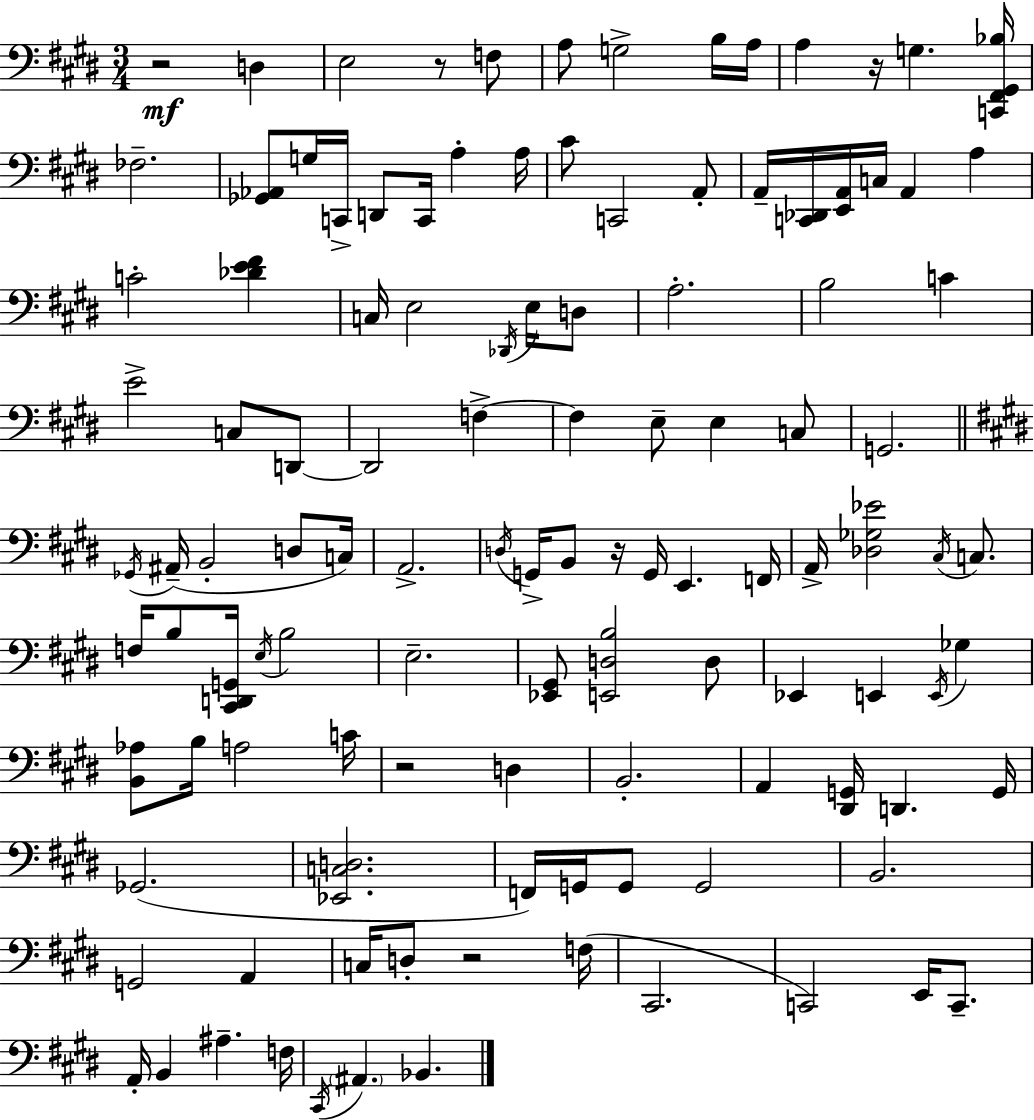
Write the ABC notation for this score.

X:1
T:
M:3/4
L:1/8
K:E clef=bass
!mf!z4 =D,2 | E,4 z =F, | A, !accent!=G,4 B,/2 A,/2 | A,2 z/2 =G,3 [=C,,F,,^G,,_B,]/2 |
!tenuto!_F,6 | [_G,,_A,,] =G,/2 !accent!=C,,/2 =D,, =C,,/2 .=A,2 =A,/2 | C =C,,4 .A,, | !tenuto!A,,/2 [=C,,_D,,]/2 [E,,A,,]/2 =C,/2 A,,2 A,2 |
.=C4 [_DEF]2 | =C,/2 E,4 {/_D,,/2} E,/2 =D, | .A,6 | B,4 =C2 |
!accent!E4 =C, =D,,- | =D,,4 !accent!=F,2- | =F,2 !tenuto!E, E,2 =C, | =G,,6 ||
K:E clef=bass
{/_G,,/2} (!tenuto!^A,,/2 .B,,4 =D, =C,/2) | !accent!A,,6 | {/=D,/2} !accent!=G,,/2 B,, z/2 =G,,/2 E,,3 =F,,/2 | !accent!A,,/2 [_D,_G,_E]4 {/C,/2} =C,3/2 |
=F,/2 B, [C,,=D,,=G,,]/2 {/E,/2} B,4 | !tenuto!E,6 | [_E,,G,,] [=E,,=D,B,]4 =D, | _E,,2 =E,,2 {/=E,,/2} _G,2 |
[B,,_A,] B,/2 =A,4 =C/2 | z4 =D,2 | .B,,6 | A,,2 [D,,=G,,]/2 =D,,3 =G,,/2 |
(_G,,6 | [_E,,=C,=D,]6 | =F,,/2) =G,,/2 =G,, =G,,4 | B,,6 |
=G,,4 A,,2 | =C,/2 .=D, z4 (=F,/2 | C,,6 | =C,,4) E,,/2 !tenuto!=C,,3/2 |
.A,,/2 B,,2 !tenuto!^A,3 =F,/2 | {/C,,/2} ^A,,3 _B,,3 |]